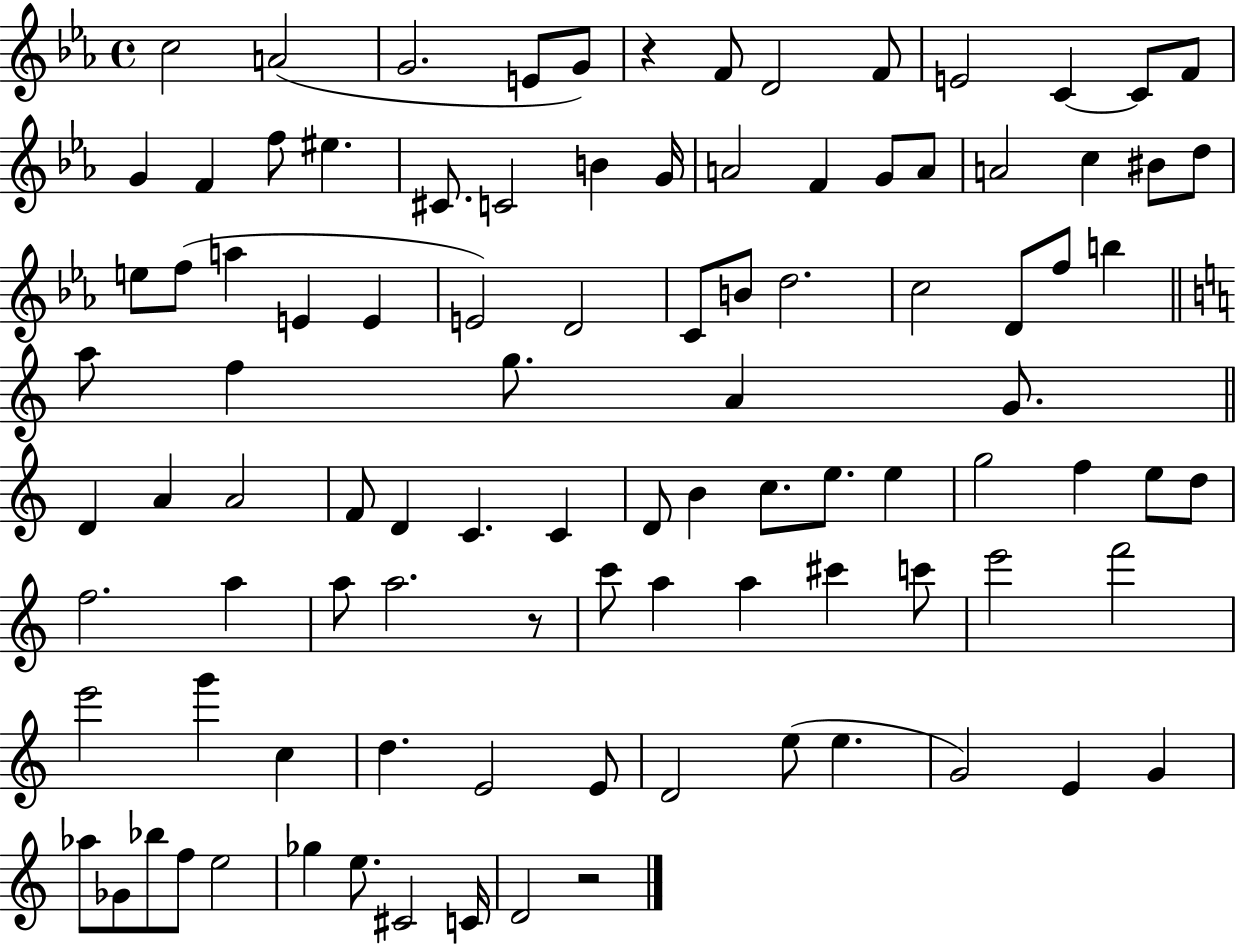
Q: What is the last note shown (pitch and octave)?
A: D4